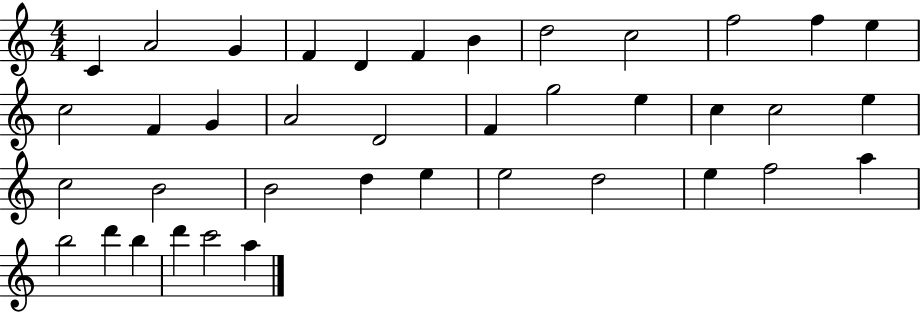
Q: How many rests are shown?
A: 0